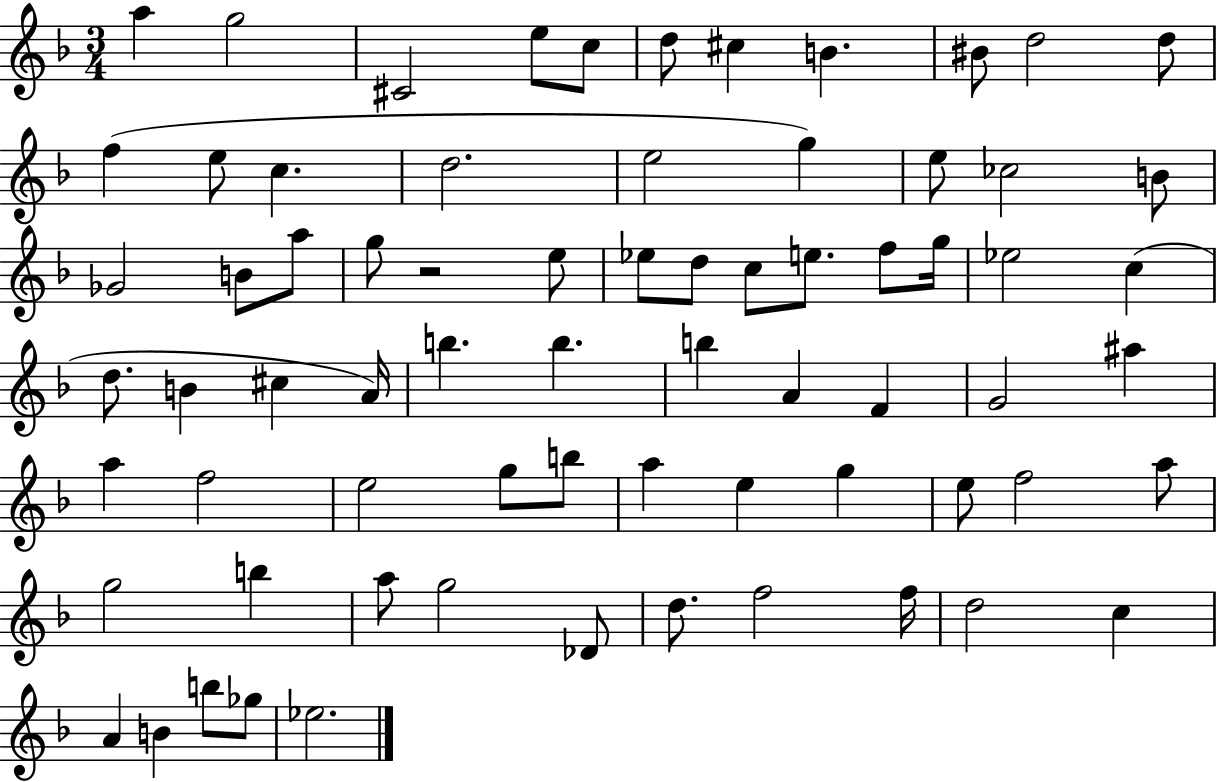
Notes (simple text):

A5/q G5/h C#4/h E5/e C5/e D5/e C#5/q B4/q. B#4/e D5/h D5/e F5/q E5/e C5/q. D5/h. E5/h G5/q E5/e Cb5/h B4/e Gb4/h B4/e A5/e G5/e R/h E5/e Eb5/e D5/e C5/e E5/e. F5/e G5/s Eb5/h C5/q D5/e. B4/q C#5/q A4/s B5/q. B5/q. B5/q A4/q F4/q G4/h A#5/q A5/q F5/h E5/h G5/e B5/e A5/q E5/q G5/q E5/e F5/h A5/e G5/h B5/q A5/e G5/h Db4/e D5/e. F5/h F5/s D5/h C5/q A4/q B4/q B5/e Gb5/e Eb5/h.